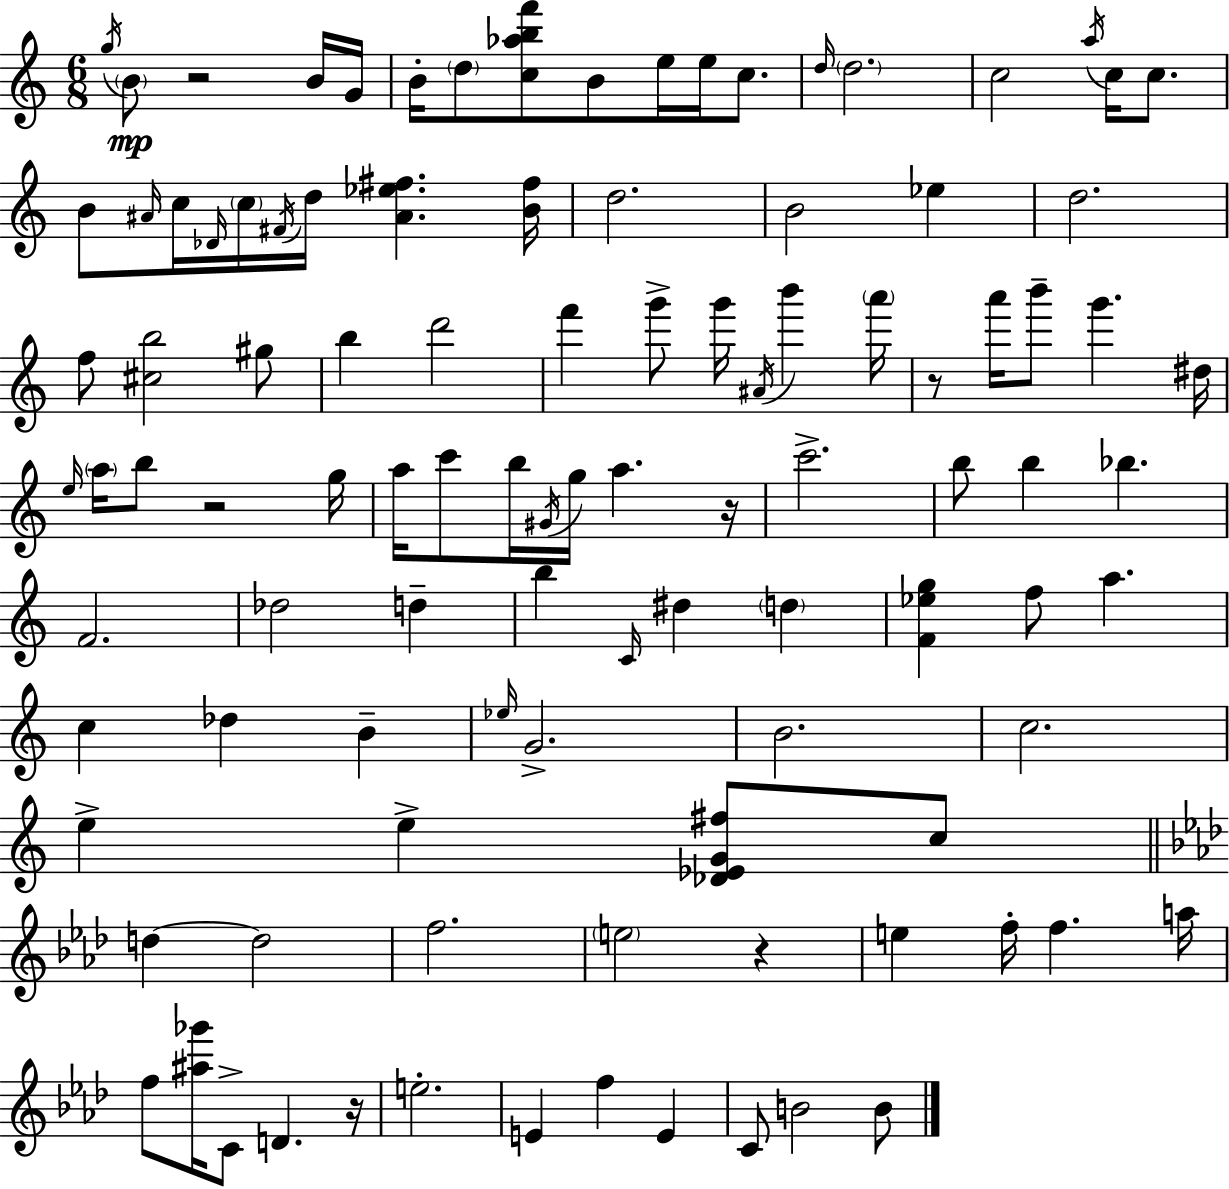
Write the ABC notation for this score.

X:1
T:
M:6/8
L:1/8
K:C
{/g/2} !mp!B z4 B/2 G/2 | .B/2 d [c_abf'] B e/2 e/2 c3/2 | {d/2} d6 | c4 {/a/2} c/2 c3/2 |
B {^A/2} c/2 {_D/2} c/2 {/^F/2} =d/2 [^A_e^f]3 [B^f]/2 | d6 | B4 _e2 | d6 |
f [^cb]4 ^g | b2 d'4 | f'2 !accent!g' g'/2 {/^A/2} b'2 =a'/2 | z a'/2 !tenuto!b' g'3 ^d/2 |
{e/2} a/2 b z4 g/2 | a/2 c' b/2 {/^G/2} =g/2 a3 z/2 | !accent!c'6 | b b2 _b3 |
F6 | _d4 !tenuto!=d2 | b2 {C/2} ^d2 =d2 | [F_eg]2 f a3 |
c2 _d2 !tenuto!B2 | {_e/2} !accent!G6 | B6 | c6 |
!accent!e2 !accent!e2 [_D_EG^f] c ||
K:Ab
=d2- =d4 | f6 | =e4 z2 | =e2 .f/2 f3 =a/2 |
f [^a_g']/2 !accent!C =D3 z/2 | .=e6 | =E2 f2 =E2 | C =B4 =B |]